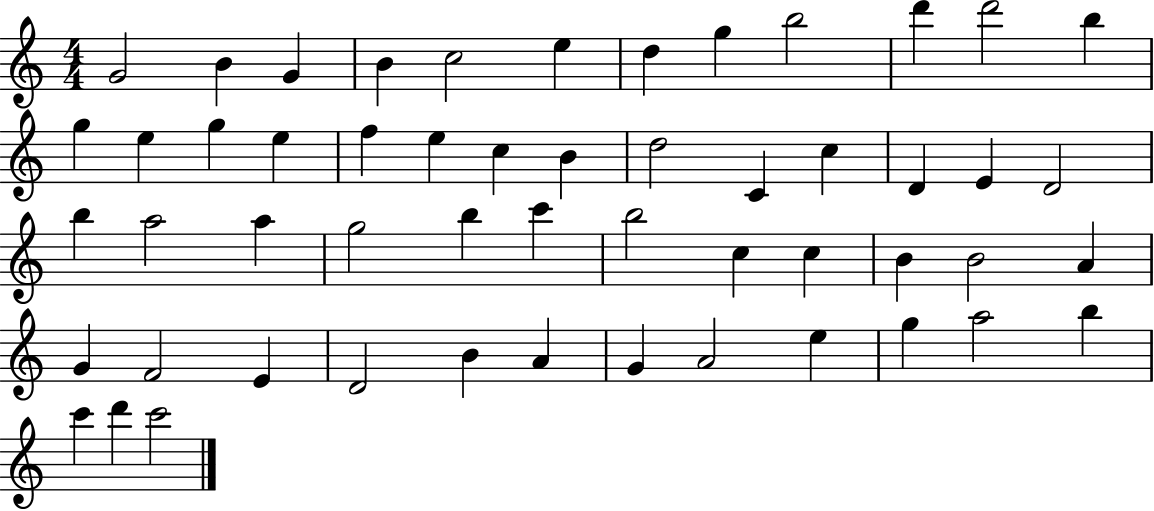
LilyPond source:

{
  \clef treble
  \numericTimeSignature
  \time 4/4
  \key c \major
  g'2 b'4 g'4 | b'4 c''2 e''4 | d''4 g''4 b''2 | d'''4 d'''2 b''4 | \break g''4 e''4 g''4 e''4 | f''4 e''4 c''4 b'4 | d''2 c'4 c''4 | d'4 e'4 d'2 | \break b''4 a''2 a''4 | g''2 b''4 c'''4 | b''2 c''4 c''4 | b'4 b'2 a'4 | \break g'4 f'2 e'4 | d'2 b'4 a'4 | g'4 a'2 e''4 | g''4 a''2 b''4 | \break c'''4 d'''4 c'''2 | \bar "|."
}